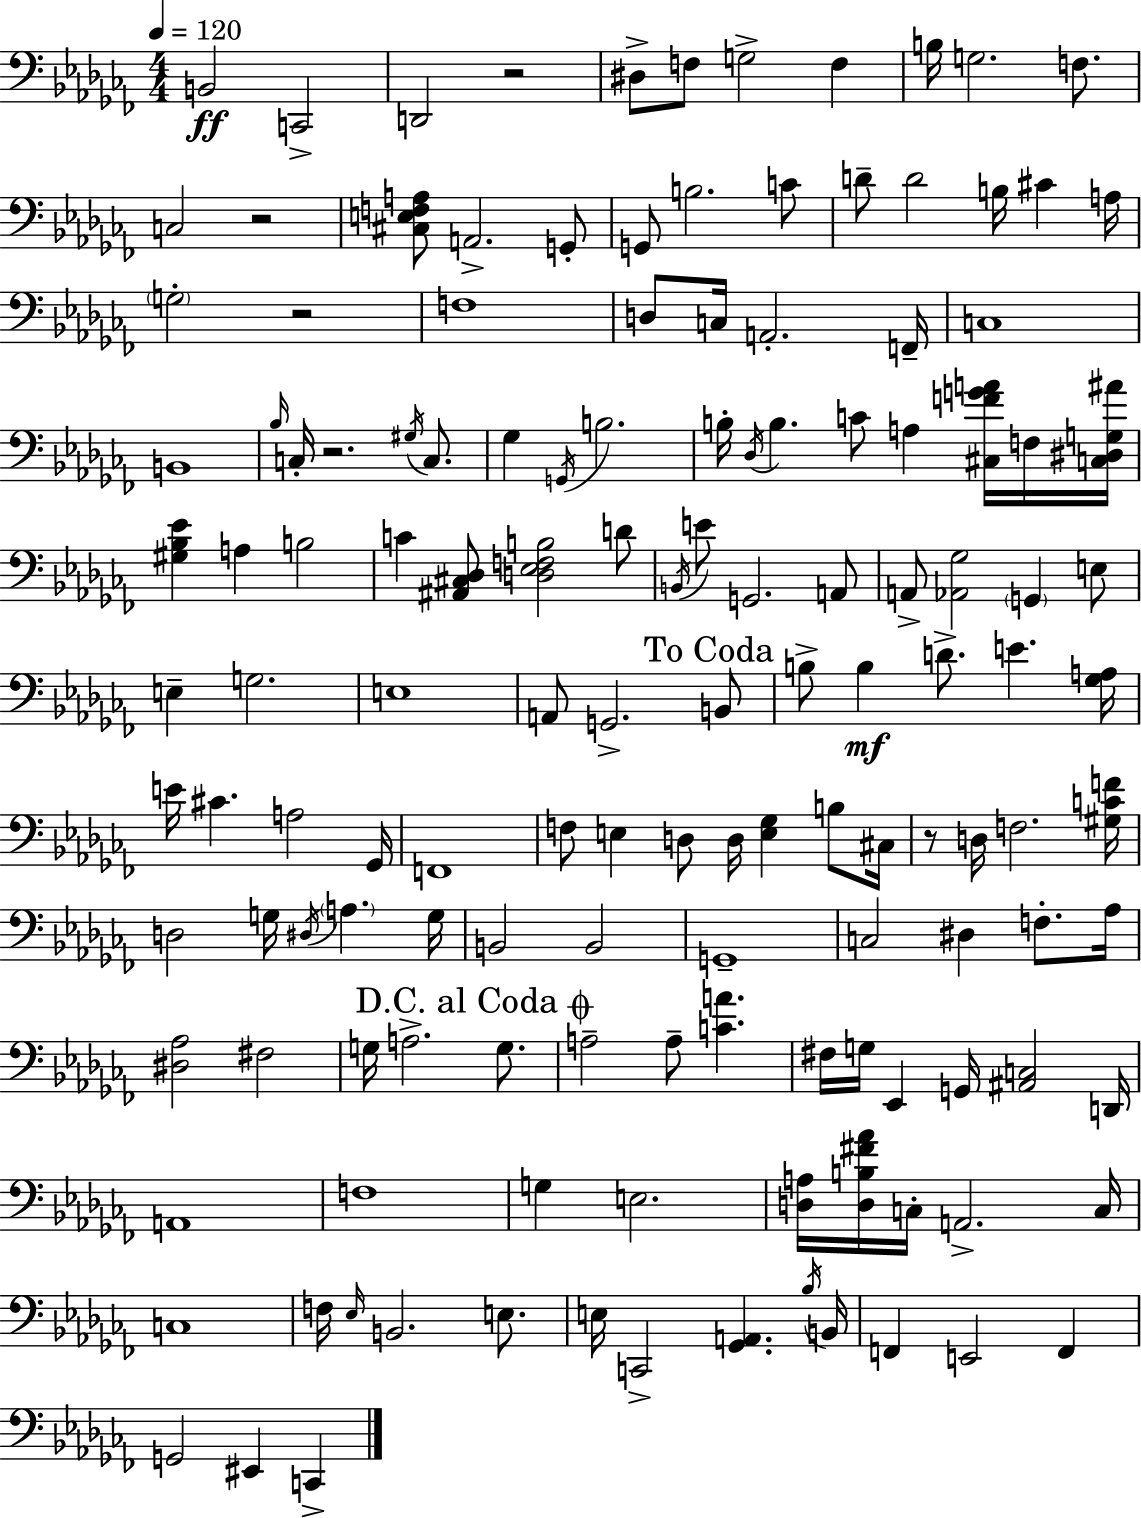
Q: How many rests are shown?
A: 5